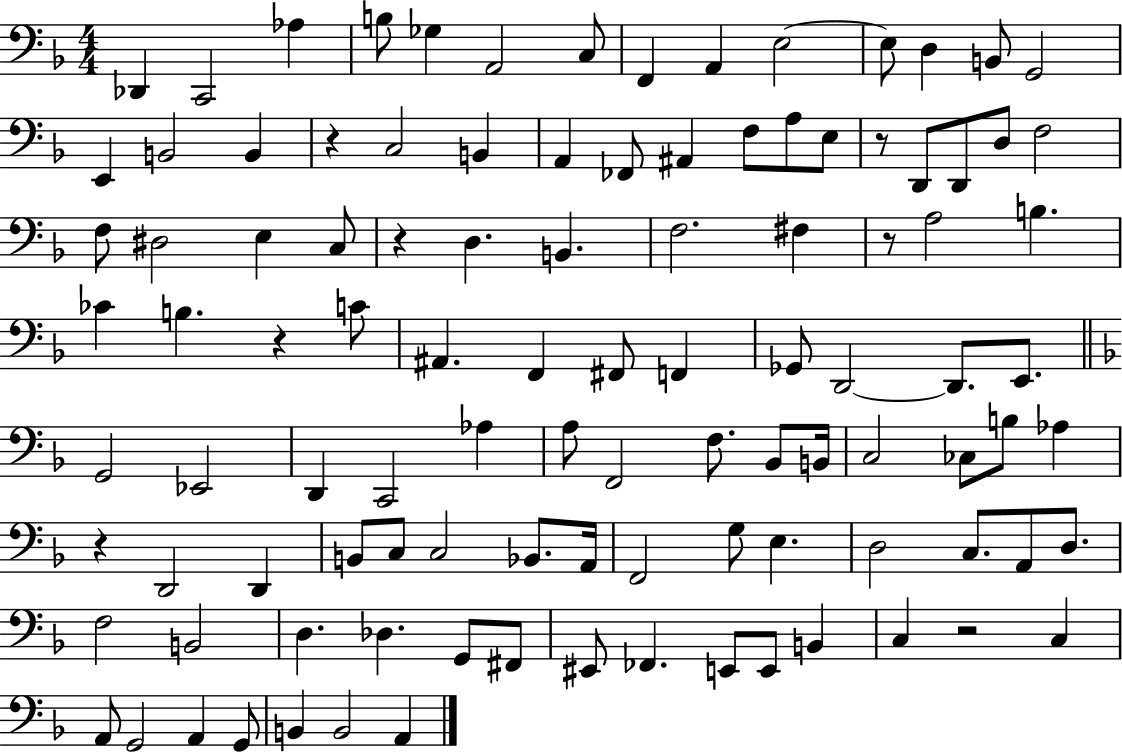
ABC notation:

X:1
T:
M:4/4
L:1/8
K:F clef=bass
_D,,2 C,,4 _A,2 | =B, _G,2 A,,4 C, | F,,2 A,,2 E,4- | E, D,2 =B,, G,,4 |
E,,2 =B,,4 =B,,2 | z2 C,4 =B,,2 | A,,2 _F,, ^A,,2 =F, =A, E, | z D,, D,, D, F,4 |
F, ^D,4 E,2 C, | z2 D,3 =B,,3 | F,6 ^F,2 | z A,4 =B,3 |
_C2 =B,3 z2 =C | ^A,,3 F,,2 ^F,, =F,,2 | _G,, D,,4- D,,3/2 E,,3/2 ||
K:F clef=bass
G,,4 _E,,4 | D,,2 C,,4 _A,2 | A, F,,4 F,3/2 B,, =B,,/2 | C,4 _C, =B, _A,2 |
z2 D,,4 D,,2 | =B,, C, C,4 _B,,3/2 A,,/2 | F,,4 G, E,3 | D,4 C,3/2 A,, D,3/2 |
F,4 =B,,4 | D,3 _D,3 G,, ^F,, | ^E,, _F,,3 =E,, =E,, =B,,2 | C,2 z4 C,2 |
A,, G,,4 A,,2 G,, | =B,,2 =B,,4 A,,2 |]